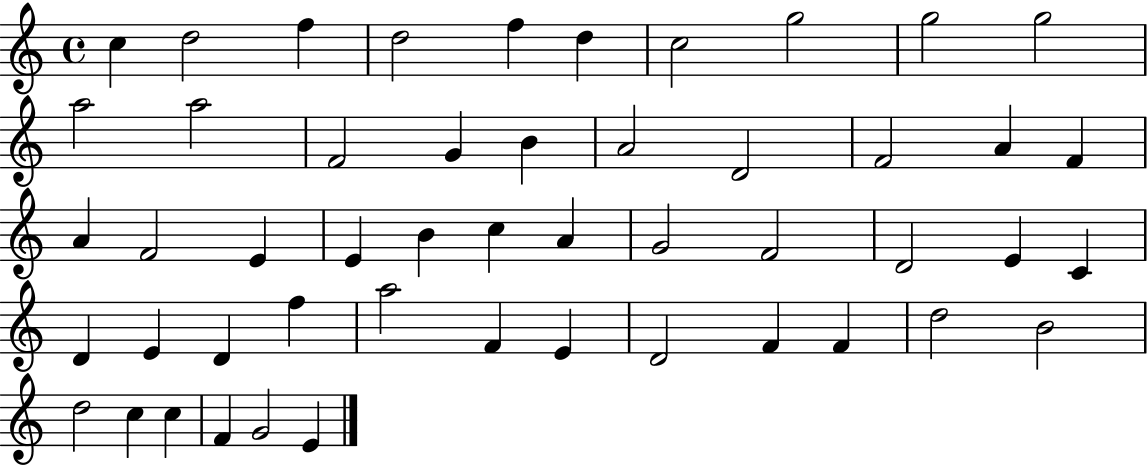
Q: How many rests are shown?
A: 0